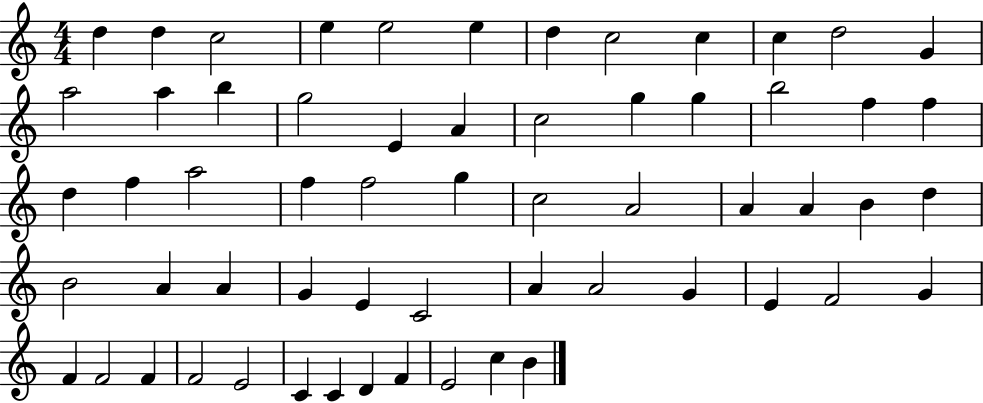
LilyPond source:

{
  \clef treble
  \numericTimeSignature
  \time 4/4
  \key c \major
  d''4 d''4 c''2 | e''4 e''2 e''4 | d''4 c''2 c''4 | c''4 d''2 g'4 | \break a''2 a''4 b''4 | g''2 e'4 a'4 | c''2 g''4 g''4 | b''2 f''4 f''4 | \break d''4 f''4 a''2 | f''4 f''2 g''4 | c''2 a'2 | a'4 a'4 b'4 d''4 | \break b'2 a'4 a'4 | g'4 e'4 c'2 | a'4 a'2 g'4 | e'4 f'2 g'4 | \break f'4 f'2 f'4 | f'2 e'2 | c'4 c'4 d'4 f'4 | e'2 c''4 b'4 | \break \bar "|."
}